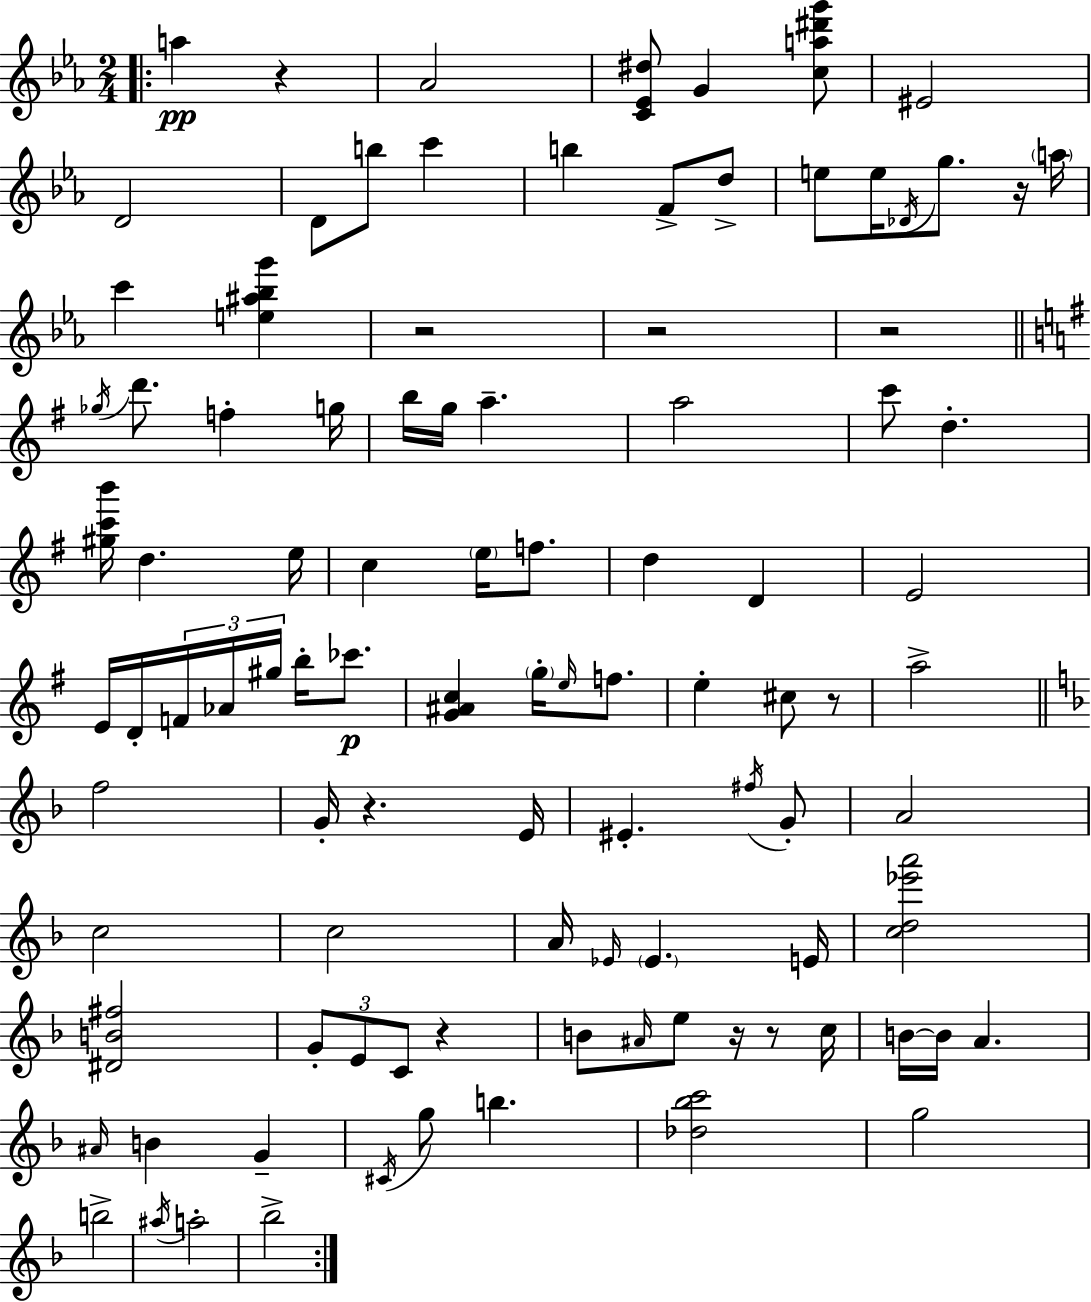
{
  \clef treble
  \numericTimeSignature
  \time 2/4
  \key c \minor
  \repeat volta 2 { \bar ".|:" a''4\pp r4 | aes'2 | <c' ees' dis''>8 g'4 <c'' a'' dis''' g'''>8 | eis'2 | \break d'2 | d'8 b''8 c'''4 | b''4 f'8-> d''8-> | e''8 e''16 \acciaccatura { des'16 } g''8. r16 \parenthesize a''16 | \break c'''4 <e'' ais'' bes'' g'''>4 | r2 | r2 | r2 | \break \bar "||" \break \key g \major \acciaccatura { ges''16 } d'''8. f''4-. g''16 | b''16 g''16 a''4.-- | a''2 | c'''8 d''4.-. | \break <gis'' c''' b'''>16 d''4. e''16 | c''4 \parenthesize e''16 f''8. | d''4 d'4 | e'2 | \break e'16 d'16-. \tuplet 3/2 { f'16 aes'16 gis''16 } b''16-. ces'''8.\p | <g' ais' c''>4 \parenthesize g''16-. \grace { e''16 } f''8. | e''4-. cis''8 r8 | a''2-> | \break \bar "||" \break \key f \major f''2 | g'16-. r4. e'16 | eis'4.-. \acciaccatura { fis''16 } g'8-. | a'2 | \break c''2 | c''2 | a'16 \grace { ees'16 } \parenthesize ees'4. e'16 | <c'' d'' ees''' a'''>2 | \break <dis' b' fis''>2 | \tuplet 3/2 { g'8-. e'8 c'8 } r4 | b'8 \grace { ais'16 } e''8 r16 r8 c''16 | b'16~ b'16 a'4. | \break \grace { ais'16 } b'4 g'4-- | \acciaccatura { cis'16 } g''8 b''4. | <des'' bes'' c'''>2 | g''2 | \break b''2-> | \acciaccatura { ais''16 } a''2-. | bes''2-> | }
}